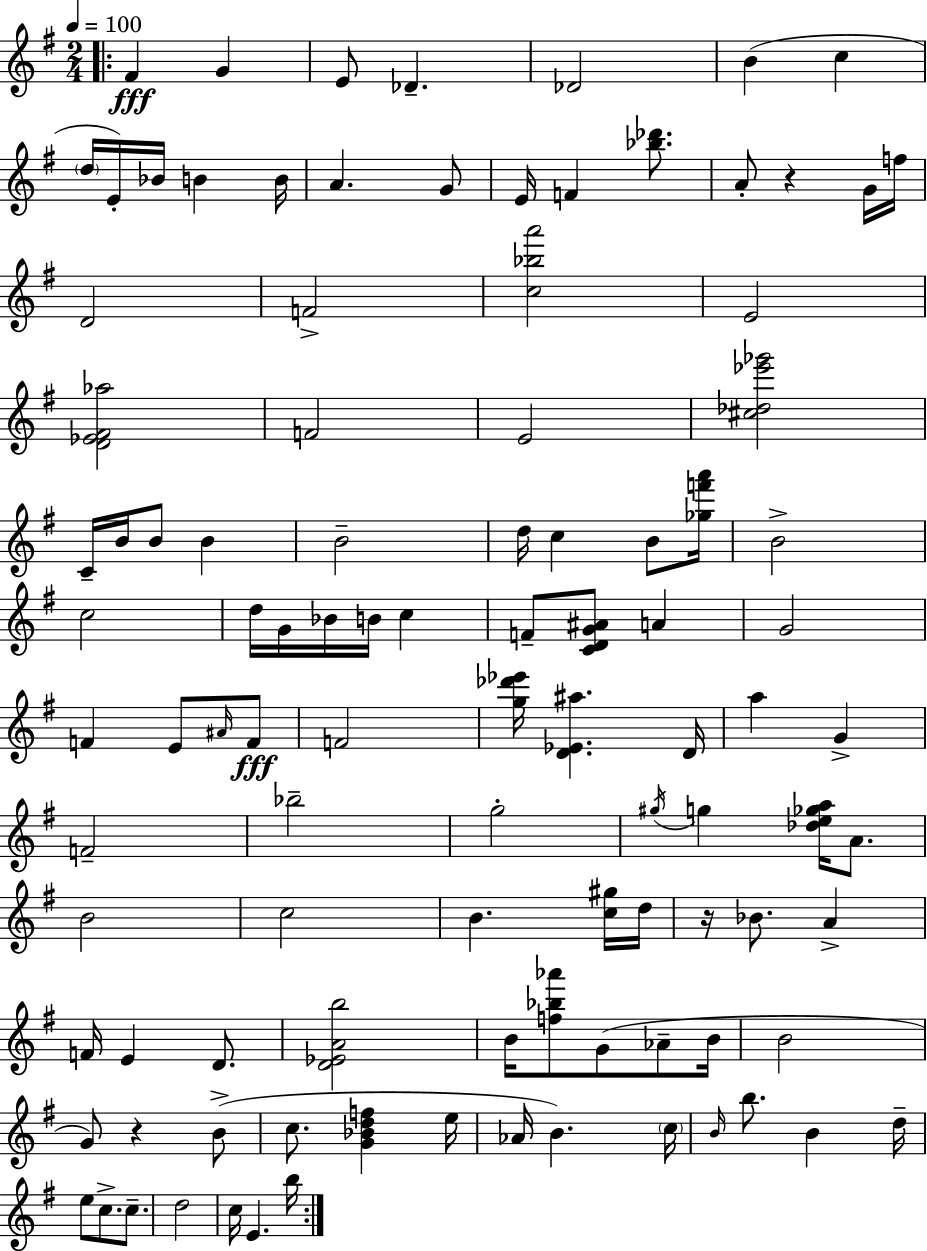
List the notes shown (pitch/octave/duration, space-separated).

F#4/q G4/q E4/e Db4/q. Db4/h B4/q C5/q D5/s E4/s Bb4/s B4/q B4/s A4/q. G4/e E4/s F4/q [Bb5,Db6]/e. A4/e R/q G4/s F5/s D4/h F4/h [C5,Bb5,A6]/h E4/h [D4,Eb4,F#4,Ab5]/h F4/h E4/h [C#5,Db5,Eb6,Gb6]/h C4/s B4/s B4/e B4/q B4/h D5/s C5/q B4/e [Gb5,F6,A6]/s B4/h C5/h D5/s G4/s Bb4/s B4/s C5/q F4/e [C4,D4,G4,A#4]/e A4/q G4/h F4/q E4/e {A#4/s} F4/e F4/h [G5,Db6,Eb6]/s [D4,Eb4,A#5]/q. D4/s A5/q G4/q F4/h Bb5/h G5/h {G#5/s} G5/q [Db5,E5,Gb5,A5]/s A4/e. B4/h C5/h B4/q. [C5,G#5]/s D5/s R/s Bb4/e. A4/q F4/s E4/q D4/e. [D4,Eb4,A4,B5]/h B4/s [F5,Bb5,Ab6]/e G4/e Ab4/e B4/s B4/h G4/e R/q B4/e C5/e. [G4,Bb4,D5,F5]/q E5/s Ab4/s B4/q. C5/s {B4/s} B5/e. B4/q D5/s E5/e C5/e. C5/e. D5/h C5/s E4/q. B5/s